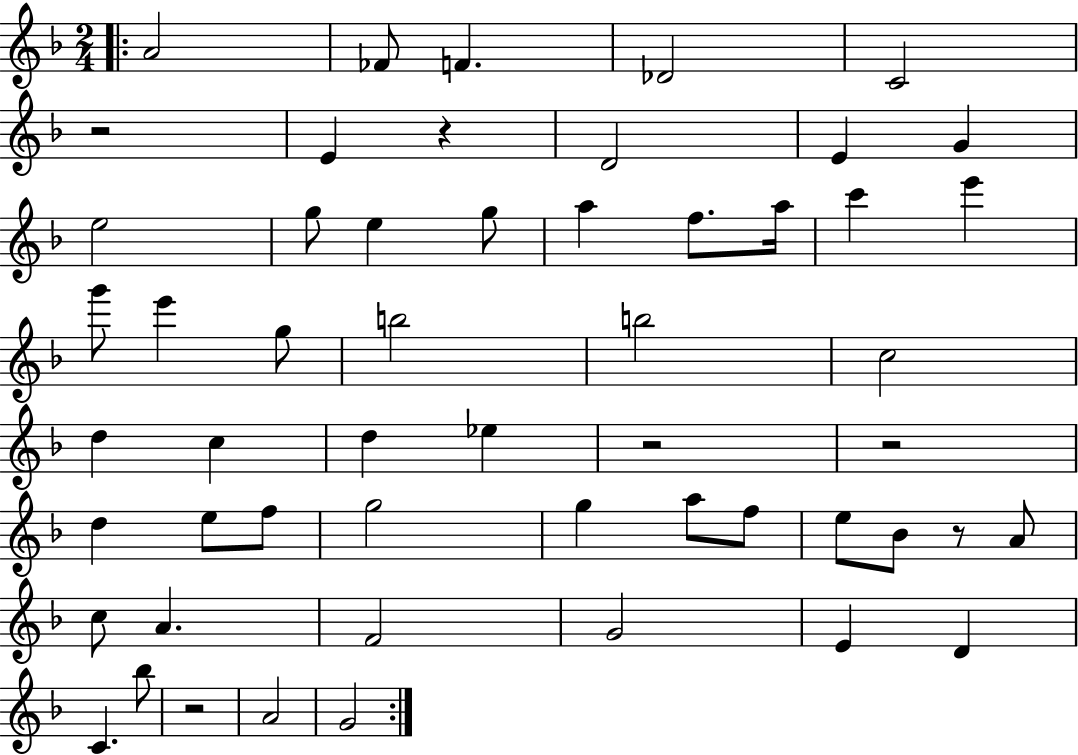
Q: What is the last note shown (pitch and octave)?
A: G4